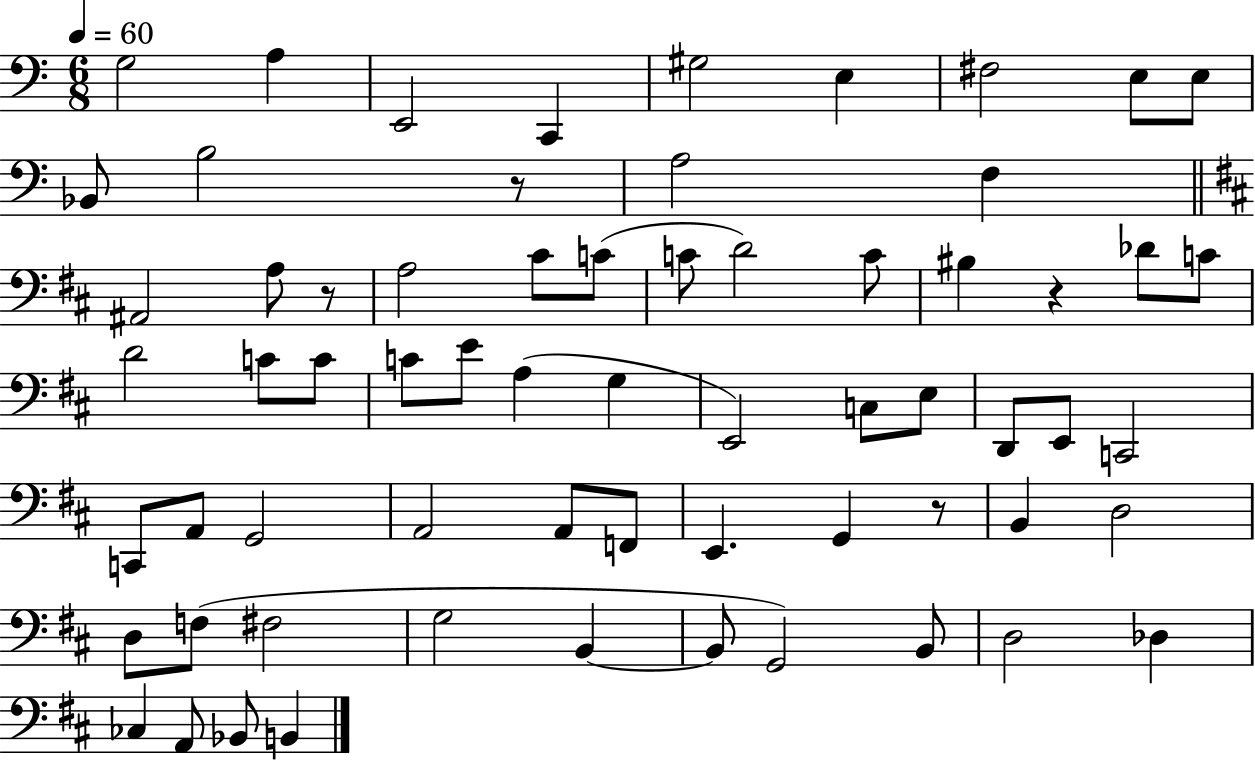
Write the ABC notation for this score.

X:1
T:
M:6/8
L:1/8
Q:1/4=60
K:C clef=bass
G,4 A,2 | E,,4 C,,2 | ^G,4 E,2 | ^F,4 E, E, |
_B,, =B,4 z | A,4 F,2 ||
K:Bm clef=bass
^A,,4 =A, z | A,4 C (=C | =C D4) =C | ^B,2 z2 _D =C |
D4 =C =C | =C E (A,2 G,2 | E,,4) =C, E, | D,, E,, =C,,4 |
=C,, A,, G,,4 | A,,4 A,, =F,, | E,,3 G,,2 z | B,,2 D,4 |
D, (=F, ^F,4 | G,4 B,,2- | B,, G,,4) B,, | D,4 _D,2 |
_C,2 A,, _B,, =B,,2 |]